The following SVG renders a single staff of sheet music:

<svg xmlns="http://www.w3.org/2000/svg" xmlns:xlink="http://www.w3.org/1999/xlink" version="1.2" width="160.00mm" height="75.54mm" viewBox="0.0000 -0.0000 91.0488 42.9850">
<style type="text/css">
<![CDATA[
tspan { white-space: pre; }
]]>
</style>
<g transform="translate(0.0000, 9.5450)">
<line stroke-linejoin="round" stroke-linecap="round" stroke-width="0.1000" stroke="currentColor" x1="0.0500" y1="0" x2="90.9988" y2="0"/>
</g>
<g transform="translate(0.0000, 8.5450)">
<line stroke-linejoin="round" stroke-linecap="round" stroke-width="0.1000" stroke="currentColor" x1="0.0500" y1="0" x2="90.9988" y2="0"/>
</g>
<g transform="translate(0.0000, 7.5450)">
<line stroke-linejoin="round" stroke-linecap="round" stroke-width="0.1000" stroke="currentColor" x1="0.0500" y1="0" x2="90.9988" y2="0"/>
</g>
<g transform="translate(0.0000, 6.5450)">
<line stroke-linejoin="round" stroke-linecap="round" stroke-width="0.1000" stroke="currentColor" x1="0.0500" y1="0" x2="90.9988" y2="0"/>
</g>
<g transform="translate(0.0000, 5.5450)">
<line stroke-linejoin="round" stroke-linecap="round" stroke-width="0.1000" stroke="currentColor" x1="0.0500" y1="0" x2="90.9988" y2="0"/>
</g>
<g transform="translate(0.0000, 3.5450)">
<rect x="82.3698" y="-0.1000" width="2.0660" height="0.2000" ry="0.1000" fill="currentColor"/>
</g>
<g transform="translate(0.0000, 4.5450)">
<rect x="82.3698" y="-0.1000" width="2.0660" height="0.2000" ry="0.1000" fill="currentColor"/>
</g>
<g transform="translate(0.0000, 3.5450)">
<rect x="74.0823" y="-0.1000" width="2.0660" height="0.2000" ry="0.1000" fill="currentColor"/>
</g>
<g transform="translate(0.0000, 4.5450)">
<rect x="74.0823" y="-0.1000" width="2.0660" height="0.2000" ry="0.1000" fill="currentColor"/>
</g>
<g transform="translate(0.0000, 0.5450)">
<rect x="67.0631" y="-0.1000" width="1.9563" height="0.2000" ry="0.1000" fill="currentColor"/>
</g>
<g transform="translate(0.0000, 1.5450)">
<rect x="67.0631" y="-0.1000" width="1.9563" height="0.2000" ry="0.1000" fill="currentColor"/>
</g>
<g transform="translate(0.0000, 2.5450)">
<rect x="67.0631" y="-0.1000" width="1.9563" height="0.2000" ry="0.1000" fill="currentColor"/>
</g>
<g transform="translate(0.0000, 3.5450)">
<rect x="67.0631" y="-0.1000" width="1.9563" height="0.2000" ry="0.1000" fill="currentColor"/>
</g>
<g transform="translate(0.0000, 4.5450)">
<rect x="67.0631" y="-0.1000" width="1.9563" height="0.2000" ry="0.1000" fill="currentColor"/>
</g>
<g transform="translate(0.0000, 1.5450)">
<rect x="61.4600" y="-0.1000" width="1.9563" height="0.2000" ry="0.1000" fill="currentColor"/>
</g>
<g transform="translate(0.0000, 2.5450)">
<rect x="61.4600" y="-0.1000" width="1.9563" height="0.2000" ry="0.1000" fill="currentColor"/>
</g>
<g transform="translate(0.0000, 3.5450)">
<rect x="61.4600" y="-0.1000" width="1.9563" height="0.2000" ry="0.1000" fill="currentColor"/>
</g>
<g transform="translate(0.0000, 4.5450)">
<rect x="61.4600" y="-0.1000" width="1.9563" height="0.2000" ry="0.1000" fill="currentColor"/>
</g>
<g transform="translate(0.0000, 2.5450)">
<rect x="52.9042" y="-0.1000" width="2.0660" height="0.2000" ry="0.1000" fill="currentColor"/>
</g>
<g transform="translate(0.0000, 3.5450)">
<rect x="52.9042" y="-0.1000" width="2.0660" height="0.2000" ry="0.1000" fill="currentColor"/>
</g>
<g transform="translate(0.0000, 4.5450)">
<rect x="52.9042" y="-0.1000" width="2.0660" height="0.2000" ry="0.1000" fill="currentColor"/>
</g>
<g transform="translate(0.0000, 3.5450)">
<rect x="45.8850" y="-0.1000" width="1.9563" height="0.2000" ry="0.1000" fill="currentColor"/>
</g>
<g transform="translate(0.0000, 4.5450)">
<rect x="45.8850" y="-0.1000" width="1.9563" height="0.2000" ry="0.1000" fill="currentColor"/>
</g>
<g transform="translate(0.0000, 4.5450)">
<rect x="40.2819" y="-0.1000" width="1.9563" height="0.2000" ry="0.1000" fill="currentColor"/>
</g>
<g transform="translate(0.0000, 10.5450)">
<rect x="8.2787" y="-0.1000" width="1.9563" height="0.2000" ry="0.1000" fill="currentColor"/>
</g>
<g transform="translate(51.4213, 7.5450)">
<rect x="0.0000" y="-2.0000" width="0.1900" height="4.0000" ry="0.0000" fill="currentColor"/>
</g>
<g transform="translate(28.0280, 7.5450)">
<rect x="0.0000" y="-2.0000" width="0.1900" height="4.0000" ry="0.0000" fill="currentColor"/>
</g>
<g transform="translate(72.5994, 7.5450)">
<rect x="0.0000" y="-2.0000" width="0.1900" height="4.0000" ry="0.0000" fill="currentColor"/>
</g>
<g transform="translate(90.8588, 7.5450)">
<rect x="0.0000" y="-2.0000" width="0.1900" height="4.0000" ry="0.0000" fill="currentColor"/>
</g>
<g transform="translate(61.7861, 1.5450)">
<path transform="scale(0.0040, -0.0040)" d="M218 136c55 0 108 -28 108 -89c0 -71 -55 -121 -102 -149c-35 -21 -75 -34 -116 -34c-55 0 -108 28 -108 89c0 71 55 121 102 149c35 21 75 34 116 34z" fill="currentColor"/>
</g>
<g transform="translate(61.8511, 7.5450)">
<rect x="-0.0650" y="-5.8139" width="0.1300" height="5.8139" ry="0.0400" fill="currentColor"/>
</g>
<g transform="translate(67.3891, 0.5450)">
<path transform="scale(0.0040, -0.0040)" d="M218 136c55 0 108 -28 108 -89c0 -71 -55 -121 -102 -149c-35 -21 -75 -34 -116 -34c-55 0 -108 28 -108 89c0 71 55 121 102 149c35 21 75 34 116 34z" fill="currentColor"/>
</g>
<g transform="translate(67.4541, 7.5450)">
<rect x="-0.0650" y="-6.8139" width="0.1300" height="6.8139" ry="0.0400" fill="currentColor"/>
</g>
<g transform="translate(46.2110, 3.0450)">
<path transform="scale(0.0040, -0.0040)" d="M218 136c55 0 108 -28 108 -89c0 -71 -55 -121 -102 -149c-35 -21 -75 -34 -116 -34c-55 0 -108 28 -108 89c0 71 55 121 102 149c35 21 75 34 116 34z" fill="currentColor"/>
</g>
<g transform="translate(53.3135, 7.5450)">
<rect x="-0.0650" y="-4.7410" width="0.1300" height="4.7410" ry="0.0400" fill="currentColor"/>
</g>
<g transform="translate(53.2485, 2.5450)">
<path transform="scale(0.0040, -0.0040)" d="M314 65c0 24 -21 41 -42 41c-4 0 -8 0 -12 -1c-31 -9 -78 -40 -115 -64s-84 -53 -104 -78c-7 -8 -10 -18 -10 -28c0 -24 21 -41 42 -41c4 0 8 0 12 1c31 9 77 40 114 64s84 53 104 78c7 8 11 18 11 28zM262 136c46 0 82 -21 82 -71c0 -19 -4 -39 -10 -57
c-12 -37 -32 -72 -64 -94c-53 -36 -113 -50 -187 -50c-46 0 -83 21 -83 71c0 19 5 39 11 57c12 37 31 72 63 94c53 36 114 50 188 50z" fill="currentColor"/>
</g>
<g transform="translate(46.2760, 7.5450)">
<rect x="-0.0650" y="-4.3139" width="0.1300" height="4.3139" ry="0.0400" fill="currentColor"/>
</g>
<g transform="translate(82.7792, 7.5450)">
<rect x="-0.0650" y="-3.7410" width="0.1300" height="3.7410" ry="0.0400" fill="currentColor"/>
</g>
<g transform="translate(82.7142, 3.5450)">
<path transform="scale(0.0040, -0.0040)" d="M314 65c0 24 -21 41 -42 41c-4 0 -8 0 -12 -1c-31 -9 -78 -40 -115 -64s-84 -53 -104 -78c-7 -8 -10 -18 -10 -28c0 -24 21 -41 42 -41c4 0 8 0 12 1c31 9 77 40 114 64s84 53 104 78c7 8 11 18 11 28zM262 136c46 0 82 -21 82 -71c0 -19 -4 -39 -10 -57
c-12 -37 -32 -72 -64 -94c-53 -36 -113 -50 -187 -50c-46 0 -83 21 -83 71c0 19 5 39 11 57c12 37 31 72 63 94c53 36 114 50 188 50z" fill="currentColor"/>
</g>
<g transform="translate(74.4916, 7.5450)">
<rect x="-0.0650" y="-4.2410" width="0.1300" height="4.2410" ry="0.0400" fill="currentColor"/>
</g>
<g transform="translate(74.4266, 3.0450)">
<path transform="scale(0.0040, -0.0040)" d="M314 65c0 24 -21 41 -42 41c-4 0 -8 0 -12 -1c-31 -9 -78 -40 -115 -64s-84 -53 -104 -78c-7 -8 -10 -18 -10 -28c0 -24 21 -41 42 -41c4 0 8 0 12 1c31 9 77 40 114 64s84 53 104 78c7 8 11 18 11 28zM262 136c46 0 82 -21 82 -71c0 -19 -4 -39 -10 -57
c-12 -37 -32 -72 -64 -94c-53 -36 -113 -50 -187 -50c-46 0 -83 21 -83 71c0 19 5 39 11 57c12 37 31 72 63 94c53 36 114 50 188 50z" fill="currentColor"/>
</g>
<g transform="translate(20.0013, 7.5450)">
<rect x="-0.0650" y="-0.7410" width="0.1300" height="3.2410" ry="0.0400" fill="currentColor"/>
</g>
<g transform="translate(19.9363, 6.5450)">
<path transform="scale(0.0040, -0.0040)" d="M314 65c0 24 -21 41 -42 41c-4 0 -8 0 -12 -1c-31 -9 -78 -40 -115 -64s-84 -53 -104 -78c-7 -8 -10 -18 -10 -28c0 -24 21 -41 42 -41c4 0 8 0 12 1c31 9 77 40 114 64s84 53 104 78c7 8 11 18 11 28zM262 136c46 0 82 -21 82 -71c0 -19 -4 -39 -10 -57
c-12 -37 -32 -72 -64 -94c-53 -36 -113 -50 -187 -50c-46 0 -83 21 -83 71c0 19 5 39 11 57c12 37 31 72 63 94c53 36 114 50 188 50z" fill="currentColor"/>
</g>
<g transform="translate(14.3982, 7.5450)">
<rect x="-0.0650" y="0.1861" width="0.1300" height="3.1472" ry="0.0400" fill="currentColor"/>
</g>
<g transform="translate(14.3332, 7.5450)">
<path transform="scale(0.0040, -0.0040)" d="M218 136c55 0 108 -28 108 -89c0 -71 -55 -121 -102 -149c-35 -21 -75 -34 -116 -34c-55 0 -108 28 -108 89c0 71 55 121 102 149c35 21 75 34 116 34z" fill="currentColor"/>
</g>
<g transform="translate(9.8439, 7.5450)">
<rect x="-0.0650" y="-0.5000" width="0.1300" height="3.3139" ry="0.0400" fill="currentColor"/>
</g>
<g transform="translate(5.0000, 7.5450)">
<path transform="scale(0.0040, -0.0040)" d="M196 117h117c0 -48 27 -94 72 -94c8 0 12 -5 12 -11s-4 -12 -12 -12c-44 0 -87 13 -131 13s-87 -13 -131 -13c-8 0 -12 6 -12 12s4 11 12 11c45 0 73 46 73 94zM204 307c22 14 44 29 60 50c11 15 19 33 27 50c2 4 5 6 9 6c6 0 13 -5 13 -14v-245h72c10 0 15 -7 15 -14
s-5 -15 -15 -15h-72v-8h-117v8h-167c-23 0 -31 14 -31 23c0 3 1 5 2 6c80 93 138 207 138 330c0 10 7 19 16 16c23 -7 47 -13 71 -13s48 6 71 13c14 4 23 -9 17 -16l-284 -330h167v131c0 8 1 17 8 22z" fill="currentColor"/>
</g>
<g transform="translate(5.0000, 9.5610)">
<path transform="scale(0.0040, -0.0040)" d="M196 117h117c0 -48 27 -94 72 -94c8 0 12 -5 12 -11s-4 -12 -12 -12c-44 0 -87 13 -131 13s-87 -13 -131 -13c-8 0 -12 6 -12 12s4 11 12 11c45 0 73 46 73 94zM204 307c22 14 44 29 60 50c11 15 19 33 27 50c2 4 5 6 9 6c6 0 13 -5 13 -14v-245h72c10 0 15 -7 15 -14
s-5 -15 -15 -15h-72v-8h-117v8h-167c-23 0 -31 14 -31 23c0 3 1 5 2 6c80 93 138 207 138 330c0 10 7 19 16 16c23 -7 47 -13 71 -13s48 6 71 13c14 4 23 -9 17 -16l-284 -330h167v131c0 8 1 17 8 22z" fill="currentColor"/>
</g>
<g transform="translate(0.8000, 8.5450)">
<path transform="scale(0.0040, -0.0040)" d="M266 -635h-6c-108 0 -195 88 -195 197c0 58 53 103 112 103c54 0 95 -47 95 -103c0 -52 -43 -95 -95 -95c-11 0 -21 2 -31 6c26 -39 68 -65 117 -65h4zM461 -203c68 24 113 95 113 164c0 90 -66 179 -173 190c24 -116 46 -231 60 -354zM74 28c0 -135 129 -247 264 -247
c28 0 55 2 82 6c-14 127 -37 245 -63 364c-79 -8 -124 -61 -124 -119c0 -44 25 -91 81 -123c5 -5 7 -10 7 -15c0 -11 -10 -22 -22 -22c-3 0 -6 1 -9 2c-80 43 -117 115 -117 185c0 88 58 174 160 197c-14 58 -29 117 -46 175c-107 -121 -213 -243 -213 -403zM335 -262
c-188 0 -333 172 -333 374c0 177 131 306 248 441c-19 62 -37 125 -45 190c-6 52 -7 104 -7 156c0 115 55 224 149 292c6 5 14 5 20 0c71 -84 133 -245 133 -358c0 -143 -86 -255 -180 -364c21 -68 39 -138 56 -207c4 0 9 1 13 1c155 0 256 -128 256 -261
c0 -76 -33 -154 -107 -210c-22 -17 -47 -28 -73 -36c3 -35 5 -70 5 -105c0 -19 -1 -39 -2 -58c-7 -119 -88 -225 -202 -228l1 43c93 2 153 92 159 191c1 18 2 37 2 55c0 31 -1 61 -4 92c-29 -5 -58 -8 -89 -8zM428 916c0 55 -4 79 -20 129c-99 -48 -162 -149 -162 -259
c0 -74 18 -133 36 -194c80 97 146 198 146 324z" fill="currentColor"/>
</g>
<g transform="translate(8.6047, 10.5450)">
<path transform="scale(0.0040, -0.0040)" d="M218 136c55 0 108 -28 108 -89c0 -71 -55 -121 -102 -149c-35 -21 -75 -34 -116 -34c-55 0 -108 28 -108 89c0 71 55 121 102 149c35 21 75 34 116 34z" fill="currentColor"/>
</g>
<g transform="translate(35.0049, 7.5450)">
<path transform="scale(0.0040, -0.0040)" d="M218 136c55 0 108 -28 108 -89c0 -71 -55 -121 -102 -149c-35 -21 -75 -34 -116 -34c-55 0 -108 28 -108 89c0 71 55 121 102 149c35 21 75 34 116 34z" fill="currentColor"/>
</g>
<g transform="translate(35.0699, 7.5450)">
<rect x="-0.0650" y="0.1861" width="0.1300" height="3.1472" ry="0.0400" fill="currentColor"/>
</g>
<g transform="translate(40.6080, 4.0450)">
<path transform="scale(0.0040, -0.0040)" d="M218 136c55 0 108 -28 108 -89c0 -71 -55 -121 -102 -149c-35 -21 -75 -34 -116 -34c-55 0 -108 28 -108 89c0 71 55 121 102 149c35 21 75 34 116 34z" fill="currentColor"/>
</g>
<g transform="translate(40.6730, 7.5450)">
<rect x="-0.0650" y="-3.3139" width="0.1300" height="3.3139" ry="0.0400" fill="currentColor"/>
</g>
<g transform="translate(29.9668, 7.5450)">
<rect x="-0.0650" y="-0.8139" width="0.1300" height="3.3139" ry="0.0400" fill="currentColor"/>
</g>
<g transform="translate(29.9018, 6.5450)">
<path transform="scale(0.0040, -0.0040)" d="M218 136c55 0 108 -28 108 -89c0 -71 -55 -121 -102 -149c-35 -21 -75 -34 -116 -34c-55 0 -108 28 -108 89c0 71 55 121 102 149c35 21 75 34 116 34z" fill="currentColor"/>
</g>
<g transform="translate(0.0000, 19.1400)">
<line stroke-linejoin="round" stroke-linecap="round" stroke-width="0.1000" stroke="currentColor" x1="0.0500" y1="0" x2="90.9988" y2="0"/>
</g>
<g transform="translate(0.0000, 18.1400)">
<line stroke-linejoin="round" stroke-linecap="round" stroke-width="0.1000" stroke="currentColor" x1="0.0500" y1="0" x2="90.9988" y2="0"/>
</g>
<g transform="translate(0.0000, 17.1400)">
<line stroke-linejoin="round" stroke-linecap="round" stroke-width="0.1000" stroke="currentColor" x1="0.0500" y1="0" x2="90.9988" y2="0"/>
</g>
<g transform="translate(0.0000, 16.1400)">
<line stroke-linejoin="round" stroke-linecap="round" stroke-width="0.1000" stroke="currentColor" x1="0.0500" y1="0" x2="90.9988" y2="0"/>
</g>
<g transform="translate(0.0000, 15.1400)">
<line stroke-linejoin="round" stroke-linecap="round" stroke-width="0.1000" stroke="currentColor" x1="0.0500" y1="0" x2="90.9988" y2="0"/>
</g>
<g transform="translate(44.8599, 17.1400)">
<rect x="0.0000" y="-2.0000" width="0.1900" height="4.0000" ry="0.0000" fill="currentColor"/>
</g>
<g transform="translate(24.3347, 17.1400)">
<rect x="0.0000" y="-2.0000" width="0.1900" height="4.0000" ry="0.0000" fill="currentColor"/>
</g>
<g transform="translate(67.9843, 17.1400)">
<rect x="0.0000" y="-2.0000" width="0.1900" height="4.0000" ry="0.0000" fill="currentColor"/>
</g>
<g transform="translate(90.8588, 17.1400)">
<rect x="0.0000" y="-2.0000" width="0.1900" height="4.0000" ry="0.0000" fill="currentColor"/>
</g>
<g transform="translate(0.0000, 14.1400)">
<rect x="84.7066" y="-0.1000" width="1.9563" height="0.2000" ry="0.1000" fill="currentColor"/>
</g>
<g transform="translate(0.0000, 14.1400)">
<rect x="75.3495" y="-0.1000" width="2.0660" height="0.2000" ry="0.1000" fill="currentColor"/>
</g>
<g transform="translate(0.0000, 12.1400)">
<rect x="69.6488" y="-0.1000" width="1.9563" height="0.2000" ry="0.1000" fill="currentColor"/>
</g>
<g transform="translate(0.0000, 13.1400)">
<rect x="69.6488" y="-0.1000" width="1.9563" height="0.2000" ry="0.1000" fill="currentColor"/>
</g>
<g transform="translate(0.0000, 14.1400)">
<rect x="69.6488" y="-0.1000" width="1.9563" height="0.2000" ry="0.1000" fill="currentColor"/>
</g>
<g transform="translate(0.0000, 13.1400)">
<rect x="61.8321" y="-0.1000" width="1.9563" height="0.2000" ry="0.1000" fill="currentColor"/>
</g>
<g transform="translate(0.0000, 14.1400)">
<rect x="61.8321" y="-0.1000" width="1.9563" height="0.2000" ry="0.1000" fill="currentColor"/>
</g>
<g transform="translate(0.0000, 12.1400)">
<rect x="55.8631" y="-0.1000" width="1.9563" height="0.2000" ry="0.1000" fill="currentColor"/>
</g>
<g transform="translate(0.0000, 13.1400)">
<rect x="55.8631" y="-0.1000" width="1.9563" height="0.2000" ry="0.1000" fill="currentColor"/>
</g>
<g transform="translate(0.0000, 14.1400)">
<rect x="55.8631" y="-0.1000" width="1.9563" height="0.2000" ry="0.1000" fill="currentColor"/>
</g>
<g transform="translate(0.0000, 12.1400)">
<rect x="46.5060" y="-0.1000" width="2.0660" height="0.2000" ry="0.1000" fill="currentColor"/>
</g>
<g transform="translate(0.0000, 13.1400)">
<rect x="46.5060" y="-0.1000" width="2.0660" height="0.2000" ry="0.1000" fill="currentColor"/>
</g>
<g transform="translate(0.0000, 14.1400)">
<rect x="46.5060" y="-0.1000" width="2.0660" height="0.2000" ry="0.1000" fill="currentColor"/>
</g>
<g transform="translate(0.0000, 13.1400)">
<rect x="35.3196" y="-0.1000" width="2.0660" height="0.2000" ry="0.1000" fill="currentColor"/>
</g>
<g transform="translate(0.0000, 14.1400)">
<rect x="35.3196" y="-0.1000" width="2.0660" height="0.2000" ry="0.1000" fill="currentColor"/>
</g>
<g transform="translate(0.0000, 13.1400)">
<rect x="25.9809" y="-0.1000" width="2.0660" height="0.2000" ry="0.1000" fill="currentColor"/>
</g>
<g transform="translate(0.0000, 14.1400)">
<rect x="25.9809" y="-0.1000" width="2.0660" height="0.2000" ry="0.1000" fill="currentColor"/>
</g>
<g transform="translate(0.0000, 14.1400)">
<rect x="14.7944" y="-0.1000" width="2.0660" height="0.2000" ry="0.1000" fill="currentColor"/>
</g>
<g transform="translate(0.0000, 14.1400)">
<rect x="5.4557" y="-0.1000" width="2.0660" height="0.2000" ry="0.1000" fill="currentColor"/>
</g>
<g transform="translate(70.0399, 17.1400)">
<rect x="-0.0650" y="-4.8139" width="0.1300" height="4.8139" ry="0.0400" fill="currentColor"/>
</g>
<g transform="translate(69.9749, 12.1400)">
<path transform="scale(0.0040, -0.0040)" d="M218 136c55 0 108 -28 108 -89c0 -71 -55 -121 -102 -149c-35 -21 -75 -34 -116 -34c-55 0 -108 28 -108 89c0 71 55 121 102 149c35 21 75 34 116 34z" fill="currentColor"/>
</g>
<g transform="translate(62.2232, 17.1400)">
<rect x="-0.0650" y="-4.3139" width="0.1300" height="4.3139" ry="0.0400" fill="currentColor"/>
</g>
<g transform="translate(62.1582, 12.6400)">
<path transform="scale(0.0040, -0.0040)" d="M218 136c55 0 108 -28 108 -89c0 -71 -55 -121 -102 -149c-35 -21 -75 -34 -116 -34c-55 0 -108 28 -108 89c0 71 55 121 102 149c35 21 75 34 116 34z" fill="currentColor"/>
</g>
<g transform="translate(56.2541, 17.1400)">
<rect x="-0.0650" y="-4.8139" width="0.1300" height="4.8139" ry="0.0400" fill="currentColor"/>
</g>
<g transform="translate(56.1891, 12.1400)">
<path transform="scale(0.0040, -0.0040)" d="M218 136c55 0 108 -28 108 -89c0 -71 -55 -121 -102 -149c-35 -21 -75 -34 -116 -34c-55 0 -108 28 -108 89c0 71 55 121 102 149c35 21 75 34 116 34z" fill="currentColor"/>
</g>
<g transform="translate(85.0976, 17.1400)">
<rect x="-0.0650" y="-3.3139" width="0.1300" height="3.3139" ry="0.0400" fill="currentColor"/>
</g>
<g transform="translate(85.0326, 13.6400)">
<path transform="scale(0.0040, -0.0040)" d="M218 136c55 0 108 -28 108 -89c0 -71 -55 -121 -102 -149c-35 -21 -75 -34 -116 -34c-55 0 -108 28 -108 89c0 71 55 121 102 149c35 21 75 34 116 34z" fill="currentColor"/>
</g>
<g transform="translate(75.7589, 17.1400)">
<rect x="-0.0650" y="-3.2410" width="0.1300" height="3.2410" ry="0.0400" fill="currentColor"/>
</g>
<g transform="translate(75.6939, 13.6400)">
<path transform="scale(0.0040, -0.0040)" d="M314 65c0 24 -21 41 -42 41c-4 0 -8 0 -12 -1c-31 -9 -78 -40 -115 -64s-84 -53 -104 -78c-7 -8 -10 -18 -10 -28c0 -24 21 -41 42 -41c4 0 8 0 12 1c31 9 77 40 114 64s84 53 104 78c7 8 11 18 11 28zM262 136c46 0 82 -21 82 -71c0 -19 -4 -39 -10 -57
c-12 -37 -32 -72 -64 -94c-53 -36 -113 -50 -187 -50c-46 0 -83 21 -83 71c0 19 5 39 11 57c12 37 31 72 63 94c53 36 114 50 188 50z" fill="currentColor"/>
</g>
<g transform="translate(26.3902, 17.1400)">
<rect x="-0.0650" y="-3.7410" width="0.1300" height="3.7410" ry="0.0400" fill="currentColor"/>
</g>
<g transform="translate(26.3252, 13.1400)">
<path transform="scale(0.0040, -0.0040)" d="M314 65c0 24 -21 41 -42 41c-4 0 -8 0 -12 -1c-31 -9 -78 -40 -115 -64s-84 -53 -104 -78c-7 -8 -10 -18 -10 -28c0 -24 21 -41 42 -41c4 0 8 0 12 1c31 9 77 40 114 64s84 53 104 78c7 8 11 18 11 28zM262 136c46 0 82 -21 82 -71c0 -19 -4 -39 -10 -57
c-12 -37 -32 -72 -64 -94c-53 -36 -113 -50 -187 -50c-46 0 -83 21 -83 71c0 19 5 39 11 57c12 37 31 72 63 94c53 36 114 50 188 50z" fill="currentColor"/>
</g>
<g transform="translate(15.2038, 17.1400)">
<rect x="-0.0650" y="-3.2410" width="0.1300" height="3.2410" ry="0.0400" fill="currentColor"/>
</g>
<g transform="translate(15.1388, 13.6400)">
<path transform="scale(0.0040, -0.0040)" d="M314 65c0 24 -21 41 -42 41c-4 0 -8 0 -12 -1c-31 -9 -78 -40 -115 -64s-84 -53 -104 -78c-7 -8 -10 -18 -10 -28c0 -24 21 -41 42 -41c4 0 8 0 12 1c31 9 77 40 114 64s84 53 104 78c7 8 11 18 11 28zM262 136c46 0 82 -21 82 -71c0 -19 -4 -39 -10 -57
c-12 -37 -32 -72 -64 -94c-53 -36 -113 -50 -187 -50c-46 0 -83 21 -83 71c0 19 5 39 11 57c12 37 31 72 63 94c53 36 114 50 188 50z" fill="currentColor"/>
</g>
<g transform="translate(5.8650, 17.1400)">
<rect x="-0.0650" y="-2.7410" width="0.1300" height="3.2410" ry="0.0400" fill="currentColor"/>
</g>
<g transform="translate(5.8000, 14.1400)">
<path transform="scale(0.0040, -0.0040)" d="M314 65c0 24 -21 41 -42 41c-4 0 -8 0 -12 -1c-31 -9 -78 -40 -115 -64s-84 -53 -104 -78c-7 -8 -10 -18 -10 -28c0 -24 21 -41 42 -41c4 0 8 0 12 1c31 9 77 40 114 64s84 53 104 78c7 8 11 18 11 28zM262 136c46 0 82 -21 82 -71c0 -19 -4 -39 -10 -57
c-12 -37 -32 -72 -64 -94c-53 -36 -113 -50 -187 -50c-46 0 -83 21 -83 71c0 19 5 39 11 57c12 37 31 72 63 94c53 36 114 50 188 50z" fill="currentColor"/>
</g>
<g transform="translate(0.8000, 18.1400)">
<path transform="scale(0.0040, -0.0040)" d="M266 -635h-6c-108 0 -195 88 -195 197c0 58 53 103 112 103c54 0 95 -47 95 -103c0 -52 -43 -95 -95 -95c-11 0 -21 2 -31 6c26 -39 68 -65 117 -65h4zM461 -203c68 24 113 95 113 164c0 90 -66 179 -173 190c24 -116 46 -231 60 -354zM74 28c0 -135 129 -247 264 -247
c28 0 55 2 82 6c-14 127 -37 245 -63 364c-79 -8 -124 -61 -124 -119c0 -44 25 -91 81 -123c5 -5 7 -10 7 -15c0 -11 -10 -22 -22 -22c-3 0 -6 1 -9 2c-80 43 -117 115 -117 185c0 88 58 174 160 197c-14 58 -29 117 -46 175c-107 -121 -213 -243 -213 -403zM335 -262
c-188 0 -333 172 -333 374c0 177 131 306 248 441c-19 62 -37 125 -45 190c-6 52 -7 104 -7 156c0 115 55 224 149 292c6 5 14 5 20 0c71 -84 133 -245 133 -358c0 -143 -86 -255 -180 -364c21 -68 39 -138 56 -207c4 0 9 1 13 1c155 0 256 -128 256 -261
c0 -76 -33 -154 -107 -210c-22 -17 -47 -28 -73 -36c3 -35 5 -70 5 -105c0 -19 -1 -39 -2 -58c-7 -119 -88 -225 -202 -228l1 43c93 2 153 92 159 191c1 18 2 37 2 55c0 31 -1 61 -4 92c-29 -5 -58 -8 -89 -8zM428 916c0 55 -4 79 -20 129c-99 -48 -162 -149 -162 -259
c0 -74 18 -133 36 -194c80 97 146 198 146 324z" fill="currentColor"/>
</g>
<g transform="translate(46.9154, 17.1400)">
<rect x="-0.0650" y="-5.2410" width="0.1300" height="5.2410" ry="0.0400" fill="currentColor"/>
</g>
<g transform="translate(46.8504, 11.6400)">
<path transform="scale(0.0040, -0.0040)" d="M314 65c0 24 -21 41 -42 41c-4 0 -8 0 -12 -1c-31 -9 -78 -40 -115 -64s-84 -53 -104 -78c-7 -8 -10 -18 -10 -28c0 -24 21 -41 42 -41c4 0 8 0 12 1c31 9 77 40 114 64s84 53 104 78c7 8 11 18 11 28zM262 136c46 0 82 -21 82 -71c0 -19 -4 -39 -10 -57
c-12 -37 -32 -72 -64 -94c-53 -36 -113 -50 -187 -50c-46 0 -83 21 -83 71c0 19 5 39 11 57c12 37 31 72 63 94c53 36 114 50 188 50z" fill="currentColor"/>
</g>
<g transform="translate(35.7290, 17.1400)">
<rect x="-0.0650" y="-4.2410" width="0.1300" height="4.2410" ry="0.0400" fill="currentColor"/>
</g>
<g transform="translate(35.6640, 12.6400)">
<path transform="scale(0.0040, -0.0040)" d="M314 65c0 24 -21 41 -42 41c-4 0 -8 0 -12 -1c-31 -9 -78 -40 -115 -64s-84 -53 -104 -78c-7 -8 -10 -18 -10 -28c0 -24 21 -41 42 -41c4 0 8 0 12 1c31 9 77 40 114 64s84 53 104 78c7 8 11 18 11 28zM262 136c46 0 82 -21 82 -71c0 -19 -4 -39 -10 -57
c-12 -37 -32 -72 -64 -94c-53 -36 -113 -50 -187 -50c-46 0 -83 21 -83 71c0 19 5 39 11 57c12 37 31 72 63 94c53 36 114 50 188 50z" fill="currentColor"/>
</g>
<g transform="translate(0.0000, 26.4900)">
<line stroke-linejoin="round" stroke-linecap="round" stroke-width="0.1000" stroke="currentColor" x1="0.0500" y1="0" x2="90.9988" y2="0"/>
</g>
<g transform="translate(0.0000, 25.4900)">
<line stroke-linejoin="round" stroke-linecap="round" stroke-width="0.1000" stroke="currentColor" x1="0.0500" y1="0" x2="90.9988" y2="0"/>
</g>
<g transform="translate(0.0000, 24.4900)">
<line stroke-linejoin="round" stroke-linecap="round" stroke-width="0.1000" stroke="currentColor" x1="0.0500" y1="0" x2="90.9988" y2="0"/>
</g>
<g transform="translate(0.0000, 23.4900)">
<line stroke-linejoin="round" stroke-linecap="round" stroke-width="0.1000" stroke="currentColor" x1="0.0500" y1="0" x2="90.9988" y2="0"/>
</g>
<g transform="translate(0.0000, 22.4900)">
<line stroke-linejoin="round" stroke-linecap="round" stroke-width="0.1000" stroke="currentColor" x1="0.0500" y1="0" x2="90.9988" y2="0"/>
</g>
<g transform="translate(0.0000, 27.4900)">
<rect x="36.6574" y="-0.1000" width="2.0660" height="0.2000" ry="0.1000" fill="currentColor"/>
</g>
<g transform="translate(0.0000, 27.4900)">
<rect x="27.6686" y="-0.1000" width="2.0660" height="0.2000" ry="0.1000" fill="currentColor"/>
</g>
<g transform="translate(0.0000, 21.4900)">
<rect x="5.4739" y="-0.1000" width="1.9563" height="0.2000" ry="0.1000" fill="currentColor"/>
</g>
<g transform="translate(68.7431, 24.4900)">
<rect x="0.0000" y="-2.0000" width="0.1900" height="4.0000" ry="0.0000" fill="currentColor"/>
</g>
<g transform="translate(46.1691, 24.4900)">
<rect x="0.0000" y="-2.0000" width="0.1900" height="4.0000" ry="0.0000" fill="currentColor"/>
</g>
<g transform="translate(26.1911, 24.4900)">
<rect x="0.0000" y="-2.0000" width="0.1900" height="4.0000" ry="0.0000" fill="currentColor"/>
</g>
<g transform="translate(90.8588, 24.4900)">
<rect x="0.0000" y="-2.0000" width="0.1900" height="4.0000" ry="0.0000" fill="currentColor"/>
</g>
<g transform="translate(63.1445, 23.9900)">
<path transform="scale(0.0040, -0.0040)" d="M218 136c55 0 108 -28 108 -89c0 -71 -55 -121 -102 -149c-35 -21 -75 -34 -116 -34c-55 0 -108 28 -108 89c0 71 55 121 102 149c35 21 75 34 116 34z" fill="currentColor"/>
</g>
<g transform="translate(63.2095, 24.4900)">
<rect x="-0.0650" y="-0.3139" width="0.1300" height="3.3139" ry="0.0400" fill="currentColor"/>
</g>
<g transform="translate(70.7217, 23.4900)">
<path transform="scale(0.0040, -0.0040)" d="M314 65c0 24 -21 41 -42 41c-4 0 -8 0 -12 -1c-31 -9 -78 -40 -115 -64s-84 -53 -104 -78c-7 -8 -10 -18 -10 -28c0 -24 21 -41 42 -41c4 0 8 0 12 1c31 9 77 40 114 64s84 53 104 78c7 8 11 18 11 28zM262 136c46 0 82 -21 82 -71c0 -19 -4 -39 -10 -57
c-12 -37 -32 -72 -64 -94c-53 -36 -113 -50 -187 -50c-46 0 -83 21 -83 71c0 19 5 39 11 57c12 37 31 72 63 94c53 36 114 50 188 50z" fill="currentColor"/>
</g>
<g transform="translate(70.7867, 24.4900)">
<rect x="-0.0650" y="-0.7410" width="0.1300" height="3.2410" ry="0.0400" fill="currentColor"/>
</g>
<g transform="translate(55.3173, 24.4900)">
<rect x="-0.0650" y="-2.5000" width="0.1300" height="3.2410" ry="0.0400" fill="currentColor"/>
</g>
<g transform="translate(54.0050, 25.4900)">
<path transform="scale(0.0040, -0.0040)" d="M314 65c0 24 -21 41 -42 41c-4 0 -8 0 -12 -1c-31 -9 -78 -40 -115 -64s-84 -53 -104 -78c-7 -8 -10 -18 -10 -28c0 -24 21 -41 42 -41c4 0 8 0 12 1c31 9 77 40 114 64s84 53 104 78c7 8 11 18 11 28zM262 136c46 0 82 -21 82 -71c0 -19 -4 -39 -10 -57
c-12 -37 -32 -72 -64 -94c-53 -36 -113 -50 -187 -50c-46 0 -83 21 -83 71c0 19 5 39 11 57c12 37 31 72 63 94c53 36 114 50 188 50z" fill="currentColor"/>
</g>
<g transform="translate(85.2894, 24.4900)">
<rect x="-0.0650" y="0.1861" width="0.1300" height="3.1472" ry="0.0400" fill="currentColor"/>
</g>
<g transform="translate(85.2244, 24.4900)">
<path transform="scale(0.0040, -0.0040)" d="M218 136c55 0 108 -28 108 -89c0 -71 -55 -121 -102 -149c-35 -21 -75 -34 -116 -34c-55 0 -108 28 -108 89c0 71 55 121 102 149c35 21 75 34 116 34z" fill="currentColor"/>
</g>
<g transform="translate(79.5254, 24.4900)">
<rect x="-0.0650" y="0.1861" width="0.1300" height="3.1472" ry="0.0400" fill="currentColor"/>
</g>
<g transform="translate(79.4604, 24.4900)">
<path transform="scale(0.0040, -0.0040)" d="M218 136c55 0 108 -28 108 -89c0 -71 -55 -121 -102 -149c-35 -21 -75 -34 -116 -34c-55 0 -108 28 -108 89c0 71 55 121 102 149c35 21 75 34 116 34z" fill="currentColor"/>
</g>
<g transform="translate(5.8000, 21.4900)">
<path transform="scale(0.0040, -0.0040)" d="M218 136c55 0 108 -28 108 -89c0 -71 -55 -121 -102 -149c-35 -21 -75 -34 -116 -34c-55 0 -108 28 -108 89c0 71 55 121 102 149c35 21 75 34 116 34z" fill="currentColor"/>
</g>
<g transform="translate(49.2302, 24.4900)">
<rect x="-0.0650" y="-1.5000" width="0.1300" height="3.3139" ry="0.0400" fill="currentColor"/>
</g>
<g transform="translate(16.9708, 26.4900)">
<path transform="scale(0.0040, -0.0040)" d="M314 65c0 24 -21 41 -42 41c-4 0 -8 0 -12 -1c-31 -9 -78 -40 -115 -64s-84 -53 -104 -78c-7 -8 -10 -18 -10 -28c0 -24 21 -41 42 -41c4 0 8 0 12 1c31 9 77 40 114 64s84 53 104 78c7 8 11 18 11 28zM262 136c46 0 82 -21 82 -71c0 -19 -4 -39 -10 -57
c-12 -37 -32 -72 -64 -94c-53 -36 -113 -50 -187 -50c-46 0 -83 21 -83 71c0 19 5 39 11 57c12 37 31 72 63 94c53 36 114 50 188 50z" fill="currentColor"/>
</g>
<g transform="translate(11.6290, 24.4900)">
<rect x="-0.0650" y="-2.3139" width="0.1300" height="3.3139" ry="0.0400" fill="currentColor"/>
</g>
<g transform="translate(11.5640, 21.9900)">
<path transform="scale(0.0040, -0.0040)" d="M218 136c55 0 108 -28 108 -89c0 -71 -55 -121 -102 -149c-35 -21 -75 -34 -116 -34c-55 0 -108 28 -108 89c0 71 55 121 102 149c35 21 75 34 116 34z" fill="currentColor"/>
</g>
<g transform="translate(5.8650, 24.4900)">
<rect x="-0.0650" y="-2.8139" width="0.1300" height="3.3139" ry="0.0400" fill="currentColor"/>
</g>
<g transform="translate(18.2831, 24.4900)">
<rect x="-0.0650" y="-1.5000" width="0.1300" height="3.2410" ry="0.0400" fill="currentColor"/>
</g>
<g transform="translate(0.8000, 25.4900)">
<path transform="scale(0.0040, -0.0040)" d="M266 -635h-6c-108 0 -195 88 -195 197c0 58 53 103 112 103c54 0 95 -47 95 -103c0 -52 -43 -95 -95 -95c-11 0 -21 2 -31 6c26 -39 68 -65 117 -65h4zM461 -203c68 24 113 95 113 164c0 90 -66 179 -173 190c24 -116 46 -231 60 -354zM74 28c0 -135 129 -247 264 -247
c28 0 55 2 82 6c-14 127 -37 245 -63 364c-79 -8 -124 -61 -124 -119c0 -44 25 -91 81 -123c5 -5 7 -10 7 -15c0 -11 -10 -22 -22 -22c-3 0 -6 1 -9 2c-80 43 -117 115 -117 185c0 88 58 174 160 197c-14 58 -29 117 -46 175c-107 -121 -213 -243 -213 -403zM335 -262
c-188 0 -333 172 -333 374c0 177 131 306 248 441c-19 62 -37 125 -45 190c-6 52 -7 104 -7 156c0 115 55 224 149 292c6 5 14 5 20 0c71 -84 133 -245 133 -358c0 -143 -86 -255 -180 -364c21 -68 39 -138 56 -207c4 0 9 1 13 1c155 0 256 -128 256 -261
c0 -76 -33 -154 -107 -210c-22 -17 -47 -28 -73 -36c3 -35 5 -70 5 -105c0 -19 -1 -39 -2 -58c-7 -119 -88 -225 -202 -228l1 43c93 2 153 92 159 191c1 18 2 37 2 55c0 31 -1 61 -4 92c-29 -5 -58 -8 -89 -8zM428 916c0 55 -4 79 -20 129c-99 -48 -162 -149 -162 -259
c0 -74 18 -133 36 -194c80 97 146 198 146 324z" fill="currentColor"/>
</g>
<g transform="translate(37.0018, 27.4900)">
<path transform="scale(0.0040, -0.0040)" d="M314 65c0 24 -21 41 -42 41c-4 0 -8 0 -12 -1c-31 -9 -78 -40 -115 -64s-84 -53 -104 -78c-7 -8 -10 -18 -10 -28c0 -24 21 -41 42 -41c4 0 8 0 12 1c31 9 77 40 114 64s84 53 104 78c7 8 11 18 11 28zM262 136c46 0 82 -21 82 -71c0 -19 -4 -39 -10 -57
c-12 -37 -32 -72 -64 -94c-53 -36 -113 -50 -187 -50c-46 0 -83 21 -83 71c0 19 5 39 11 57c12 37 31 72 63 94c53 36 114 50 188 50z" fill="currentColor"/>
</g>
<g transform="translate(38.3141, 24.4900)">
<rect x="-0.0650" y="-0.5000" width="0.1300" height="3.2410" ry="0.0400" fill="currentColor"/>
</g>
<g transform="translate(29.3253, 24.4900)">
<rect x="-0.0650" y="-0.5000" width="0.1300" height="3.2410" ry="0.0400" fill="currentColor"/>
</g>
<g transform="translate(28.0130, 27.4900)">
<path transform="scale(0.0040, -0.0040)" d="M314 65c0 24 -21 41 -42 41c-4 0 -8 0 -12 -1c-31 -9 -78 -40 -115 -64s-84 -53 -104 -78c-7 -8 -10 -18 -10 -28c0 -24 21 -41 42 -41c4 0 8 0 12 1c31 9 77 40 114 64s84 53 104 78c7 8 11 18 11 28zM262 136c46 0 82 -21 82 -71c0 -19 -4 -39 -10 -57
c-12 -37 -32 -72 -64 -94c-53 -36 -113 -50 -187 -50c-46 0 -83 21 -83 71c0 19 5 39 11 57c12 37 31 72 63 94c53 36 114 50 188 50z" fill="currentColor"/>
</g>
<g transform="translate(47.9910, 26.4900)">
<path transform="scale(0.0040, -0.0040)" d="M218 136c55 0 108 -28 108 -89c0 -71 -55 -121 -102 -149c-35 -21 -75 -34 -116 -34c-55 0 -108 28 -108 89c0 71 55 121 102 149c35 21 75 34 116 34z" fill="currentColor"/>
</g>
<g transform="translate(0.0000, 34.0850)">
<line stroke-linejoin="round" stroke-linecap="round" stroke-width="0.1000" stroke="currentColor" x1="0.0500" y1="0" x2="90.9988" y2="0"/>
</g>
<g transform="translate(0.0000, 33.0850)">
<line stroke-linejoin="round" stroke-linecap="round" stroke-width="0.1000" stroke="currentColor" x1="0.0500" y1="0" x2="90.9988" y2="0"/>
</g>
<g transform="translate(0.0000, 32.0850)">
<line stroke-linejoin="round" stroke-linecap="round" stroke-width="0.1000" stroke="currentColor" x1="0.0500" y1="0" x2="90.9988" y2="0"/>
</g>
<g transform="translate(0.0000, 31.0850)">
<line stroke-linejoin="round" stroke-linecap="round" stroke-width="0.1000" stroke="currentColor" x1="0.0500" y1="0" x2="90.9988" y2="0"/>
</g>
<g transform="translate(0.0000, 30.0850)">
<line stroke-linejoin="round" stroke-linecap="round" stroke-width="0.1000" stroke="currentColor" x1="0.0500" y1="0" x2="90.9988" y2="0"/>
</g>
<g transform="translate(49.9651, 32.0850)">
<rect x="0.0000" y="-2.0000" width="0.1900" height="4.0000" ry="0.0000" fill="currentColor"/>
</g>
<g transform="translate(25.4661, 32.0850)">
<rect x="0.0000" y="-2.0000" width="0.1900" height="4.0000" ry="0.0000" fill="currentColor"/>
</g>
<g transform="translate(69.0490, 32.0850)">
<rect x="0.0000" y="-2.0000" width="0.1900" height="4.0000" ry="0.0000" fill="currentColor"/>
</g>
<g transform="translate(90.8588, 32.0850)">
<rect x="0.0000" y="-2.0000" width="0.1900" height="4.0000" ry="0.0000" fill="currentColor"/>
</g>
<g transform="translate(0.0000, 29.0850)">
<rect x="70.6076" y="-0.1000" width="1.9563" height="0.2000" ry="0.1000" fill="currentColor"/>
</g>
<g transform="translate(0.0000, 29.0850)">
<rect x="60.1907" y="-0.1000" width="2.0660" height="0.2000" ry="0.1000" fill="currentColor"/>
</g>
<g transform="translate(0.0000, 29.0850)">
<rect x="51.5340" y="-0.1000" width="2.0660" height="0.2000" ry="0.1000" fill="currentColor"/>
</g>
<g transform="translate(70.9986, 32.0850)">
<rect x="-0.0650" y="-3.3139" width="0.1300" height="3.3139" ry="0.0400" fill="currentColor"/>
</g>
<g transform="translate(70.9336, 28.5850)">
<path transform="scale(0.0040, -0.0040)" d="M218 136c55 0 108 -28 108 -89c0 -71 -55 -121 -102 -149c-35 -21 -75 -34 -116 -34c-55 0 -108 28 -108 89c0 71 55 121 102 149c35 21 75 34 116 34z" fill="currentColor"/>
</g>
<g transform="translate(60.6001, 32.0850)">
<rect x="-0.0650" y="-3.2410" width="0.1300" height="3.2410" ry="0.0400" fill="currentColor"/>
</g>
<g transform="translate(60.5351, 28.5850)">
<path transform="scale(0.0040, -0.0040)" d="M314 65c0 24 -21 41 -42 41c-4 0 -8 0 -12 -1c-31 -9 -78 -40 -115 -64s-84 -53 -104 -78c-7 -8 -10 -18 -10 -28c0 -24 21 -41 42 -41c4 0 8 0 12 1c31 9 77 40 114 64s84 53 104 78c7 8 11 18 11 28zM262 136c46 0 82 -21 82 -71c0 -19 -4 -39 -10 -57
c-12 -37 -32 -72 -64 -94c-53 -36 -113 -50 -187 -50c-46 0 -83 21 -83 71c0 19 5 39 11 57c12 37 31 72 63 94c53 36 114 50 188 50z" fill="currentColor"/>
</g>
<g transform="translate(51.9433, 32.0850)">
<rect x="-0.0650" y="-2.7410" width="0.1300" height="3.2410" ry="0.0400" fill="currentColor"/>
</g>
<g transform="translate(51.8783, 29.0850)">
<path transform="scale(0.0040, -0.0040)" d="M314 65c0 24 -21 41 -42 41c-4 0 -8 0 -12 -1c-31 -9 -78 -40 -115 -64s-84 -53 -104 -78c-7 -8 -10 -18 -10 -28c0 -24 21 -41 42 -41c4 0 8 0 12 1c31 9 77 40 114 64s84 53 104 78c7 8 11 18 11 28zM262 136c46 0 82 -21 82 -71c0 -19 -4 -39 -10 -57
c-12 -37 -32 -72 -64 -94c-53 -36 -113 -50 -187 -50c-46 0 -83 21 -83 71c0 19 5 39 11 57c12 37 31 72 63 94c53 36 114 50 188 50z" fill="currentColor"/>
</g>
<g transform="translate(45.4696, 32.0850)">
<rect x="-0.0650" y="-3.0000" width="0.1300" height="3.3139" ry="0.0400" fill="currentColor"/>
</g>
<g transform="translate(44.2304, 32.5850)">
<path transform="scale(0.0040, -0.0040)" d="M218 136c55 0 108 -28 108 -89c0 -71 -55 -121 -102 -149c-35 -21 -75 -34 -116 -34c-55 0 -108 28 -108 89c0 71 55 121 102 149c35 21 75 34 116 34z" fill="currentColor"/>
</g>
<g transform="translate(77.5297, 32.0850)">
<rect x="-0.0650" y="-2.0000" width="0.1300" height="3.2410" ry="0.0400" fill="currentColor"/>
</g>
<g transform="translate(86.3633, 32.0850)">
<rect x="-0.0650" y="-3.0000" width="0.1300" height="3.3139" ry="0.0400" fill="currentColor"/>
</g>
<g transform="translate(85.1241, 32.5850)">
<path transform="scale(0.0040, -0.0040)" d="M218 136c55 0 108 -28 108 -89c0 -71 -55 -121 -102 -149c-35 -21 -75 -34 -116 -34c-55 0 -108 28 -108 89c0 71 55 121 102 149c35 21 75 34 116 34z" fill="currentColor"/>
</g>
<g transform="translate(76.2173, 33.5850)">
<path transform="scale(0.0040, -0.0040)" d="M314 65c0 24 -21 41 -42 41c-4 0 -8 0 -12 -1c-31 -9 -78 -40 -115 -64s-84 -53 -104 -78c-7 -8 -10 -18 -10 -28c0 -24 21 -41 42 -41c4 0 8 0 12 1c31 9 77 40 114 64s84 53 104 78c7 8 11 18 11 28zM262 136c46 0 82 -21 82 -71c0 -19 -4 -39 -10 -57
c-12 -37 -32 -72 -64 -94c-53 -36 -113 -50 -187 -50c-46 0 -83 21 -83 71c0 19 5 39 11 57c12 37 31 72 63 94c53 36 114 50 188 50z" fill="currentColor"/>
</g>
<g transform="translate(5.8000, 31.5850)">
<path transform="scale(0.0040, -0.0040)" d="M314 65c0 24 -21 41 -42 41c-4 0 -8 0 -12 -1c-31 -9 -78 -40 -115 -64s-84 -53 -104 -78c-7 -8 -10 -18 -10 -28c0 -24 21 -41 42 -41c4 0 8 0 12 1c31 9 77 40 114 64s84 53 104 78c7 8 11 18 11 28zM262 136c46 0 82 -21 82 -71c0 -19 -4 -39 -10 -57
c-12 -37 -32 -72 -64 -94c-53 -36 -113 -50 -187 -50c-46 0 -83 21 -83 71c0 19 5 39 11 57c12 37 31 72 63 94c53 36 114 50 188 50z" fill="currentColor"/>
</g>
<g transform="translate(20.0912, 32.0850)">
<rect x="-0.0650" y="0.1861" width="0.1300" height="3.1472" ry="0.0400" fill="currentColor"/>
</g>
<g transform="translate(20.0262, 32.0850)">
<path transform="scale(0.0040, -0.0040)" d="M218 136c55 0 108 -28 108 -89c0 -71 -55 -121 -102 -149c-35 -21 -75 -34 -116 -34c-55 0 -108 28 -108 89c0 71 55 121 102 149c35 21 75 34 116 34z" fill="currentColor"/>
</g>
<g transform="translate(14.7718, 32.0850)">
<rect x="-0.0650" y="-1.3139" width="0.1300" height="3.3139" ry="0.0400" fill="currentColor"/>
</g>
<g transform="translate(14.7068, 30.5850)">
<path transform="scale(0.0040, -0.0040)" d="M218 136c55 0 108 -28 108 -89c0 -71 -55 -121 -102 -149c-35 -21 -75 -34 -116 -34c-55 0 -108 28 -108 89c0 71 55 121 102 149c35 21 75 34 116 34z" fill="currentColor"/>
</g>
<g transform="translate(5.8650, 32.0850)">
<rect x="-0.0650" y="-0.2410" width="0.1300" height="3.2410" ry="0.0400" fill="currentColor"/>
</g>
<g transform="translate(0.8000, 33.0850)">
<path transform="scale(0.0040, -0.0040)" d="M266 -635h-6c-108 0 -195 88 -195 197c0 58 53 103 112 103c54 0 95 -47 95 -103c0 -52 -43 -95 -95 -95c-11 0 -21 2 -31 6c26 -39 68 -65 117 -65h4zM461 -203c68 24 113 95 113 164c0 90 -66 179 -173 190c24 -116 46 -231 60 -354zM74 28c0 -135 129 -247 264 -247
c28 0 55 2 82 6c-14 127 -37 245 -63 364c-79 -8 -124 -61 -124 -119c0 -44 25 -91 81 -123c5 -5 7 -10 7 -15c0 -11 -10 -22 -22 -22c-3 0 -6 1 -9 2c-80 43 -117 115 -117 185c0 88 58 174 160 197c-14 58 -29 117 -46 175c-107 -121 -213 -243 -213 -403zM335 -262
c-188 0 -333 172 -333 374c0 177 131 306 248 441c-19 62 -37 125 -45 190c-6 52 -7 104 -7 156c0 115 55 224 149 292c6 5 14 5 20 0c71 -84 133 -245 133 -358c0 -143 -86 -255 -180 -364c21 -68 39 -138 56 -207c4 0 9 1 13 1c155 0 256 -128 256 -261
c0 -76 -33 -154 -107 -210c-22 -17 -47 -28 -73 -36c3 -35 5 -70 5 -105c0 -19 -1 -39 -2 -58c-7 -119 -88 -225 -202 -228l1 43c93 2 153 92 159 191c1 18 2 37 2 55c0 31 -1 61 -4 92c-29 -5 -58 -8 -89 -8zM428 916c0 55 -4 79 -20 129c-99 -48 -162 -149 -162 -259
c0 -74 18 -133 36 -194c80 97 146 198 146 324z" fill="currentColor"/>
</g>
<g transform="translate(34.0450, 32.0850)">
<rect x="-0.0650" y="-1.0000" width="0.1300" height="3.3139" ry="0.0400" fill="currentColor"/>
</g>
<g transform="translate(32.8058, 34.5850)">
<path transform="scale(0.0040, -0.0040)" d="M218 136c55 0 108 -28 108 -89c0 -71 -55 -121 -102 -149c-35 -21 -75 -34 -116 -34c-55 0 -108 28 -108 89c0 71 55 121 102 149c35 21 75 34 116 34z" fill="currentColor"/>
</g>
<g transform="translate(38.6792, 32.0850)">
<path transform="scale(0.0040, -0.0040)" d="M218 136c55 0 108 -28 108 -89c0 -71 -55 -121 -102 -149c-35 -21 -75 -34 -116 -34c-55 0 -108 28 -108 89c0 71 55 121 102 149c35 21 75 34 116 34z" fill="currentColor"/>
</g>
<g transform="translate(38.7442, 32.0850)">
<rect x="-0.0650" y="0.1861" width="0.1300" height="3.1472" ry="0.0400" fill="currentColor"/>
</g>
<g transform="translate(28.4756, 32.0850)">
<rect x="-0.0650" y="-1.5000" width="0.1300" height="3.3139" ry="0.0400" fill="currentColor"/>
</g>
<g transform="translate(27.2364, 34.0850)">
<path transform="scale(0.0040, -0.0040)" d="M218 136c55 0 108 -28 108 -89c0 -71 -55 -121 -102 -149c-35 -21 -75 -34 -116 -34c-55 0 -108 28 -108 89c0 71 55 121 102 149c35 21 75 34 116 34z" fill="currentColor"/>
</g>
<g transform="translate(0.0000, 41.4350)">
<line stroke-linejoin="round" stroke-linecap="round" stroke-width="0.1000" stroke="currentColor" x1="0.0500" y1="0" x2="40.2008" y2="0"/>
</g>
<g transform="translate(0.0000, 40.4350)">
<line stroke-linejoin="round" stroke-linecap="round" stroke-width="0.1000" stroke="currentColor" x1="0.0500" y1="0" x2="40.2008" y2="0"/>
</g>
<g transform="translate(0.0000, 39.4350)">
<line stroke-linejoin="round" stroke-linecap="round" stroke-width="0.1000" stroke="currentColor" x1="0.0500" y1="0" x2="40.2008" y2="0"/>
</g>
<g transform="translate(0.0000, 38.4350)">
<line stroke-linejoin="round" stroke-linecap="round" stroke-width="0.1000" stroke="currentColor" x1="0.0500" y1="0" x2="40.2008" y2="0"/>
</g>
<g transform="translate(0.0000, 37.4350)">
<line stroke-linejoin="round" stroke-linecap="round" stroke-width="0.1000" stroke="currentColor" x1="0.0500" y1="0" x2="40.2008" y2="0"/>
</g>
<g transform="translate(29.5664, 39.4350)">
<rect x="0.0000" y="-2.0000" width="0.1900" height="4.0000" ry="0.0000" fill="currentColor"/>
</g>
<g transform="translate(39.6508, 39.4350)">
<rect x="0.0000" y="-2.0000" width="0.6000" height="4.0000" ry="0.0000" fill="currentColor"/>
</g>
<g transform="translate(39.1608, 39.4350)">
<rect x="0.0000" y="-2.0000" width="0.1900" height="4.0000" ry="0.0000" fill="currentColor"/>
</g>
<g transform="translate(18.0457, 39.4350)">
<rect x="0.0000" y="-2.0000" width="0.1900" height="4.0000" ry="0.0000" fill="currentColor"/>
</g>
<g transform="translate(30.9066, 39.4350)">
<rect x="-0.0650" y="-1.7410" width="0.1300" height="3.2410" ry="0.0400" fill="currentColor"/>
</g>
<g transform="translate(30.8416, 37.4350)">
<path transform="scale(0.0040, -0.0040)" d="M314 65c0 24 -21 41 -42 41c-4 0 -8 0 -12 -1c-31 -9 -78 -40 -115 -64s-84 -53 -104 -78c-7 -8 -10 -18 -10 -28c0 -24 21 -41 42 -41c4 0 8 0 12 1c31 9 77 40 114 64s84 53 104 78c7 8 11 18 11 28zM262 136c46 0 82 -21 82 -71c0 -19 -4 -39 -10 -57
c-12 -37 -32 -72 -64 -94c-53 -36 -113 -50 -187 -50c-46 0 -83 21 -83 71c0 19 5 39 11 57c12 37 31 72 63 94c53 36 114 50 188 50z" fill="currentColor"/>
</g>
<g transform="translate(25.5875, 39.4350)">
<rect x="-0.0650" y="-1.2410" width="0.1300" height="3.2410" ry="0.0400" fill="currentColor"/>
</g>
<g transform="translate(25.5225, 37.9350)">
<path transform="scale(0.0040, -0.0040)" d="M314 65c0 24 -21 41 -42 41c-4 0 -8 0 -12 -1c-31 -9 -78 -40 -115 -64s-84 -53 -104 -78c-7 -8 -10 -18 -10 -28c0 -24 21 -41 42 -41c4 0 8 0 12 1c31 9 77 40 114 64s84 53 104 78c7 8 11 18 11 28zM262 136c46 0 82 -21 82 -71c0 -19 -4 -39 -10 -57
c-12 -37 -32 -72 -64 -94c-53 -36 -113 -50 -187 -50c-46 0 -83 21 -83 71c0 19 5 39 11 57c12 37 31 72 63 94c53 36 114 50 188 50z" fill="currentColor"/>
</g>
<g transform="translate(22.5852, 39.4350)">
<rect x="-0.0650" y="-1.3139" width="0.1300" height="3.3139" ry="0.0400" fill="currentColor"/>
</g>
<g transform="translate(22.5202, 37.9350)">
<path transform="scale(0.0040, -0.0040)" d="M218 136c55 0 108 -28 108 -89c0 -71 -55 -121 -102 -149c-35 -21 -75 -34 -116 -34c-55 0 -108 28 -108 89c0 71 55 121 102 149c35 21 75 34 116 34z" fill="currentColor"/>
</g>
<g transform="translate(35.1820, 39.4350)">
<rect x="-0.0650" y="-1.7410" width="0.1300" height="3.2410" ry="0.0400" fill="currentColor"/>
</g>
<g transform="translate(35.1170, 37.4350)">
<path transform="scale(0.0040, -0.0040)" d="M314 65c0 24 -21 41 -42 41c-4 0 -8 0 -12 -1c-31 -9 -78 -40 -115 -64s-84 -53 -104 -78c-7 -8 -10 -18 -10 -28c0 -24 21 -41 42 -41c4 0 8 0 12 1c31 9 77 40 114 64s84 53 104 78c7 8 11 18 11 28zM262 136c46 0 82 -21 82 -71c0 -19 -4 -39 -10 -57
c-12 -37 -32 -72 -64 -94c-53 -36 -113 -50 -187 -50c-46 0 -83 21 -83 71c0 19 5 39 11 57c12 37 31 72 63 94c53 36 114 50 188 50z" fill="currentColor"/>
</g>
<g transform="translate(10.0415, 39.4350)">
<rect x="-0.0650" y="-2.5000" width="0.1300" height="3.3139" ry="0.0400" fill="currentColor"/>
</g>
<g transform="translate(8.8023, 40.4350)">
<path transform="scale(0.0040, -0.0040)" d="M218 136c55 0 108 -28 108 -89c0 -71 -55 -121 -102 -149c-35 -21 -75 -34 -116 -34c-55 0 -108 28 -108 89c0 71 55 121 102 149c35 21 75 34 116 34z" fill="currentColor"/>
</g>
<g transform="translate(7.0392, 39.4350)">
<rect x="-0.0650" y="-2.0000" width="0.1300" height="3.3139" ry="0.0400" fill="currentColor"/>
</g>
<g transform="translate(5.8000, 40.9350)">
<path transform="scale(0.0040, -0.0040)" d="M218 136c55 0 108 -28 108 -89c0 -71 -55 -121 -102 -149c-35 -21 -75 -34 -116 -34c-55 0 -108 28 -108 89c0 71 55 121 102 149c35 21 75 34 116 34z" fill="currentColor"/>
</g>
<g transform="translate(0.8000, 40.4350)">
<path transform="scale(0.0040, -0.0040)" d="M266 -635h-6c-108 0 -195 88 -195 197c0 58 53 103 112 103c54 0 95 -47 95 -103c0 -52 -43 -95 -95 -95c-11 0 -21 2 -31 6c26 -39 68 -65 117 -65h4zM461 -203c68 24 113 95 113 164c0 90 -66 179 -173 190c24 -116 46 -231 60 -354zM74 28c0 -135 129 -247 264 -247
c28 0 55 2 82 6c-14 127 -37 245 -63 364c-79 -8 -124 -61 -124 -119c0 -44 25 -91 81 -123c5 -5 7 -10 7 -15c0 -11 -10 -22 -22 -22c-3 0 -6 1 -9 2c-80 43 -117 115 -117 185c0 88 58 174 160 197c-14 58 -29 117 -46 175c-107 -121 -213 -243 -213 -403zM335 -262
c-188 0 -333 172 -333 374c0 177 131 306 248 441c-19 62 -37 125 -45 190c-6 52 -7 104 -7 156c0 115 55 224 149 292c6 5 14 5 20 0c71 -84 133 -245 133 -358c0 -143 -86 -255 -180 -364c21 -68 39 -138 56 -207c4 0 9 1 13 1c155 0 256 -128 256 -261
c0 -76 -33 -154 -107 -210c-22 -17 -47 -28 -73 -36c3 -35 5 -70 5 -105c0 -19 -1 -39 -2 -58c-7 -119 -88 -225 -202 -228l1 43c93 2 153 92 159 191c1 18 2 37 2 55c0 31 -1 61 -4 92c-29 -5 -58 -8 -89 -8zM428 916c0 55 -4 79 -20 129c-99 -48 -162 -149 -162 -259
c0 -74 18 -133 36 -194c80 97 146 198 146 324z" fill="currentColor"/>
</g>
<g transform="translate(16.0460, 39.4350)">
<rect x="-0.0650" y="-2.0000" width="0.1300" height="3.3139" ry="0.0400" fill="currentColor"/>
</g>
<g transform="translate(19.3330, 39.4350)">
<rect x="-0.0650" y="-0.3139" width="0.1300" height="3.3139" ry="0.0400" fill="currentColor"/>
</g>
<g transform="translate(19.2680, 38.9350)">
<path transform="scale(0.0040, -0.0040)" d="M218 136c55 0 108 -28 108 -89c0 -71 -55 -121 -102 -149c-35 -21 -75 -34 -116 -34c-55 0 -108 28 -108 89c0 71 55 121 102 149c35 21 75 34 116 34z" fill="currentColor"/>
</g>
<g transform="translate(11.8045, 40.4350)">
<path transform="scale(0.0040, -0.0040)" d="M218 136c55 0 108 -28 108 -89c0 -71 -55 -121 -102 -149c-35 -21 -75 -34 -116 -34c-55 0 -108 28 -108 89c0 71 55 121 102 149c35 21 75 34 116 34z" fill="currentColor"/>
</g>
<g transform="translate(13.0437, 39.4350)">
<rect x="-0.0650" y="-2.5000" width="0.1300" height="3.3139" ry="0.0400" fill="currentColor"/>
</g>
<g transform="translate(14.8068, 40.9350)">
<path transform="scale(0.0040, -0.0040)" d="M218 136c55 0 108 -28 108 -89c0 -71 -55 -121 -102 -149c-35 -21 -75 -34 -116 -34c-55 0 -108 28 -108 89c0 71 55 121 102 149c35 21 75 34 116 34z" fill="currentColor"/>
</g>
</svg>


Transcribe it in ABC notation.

X:1
T:
M:4/4
L:1/8
K:C
C2 B2 d4 | d2 B2 b2 d'2 | e'4 g'2 b'2 | d'4 c'4 |
a4 b4 | c'4 d'4 | f'4 e'2 d'2 | e'2 b4 b2 |
a2 g2 E4 | C4 C4 | E2 G4 c2 | d4 B2 B2 |
c4 e2 B2 | E2 D2 B2 A2 | a4 b4 | b2 F4 A2 |
F2 G2 G2 F2 | c2 e2 e4 | f4 f4 |]